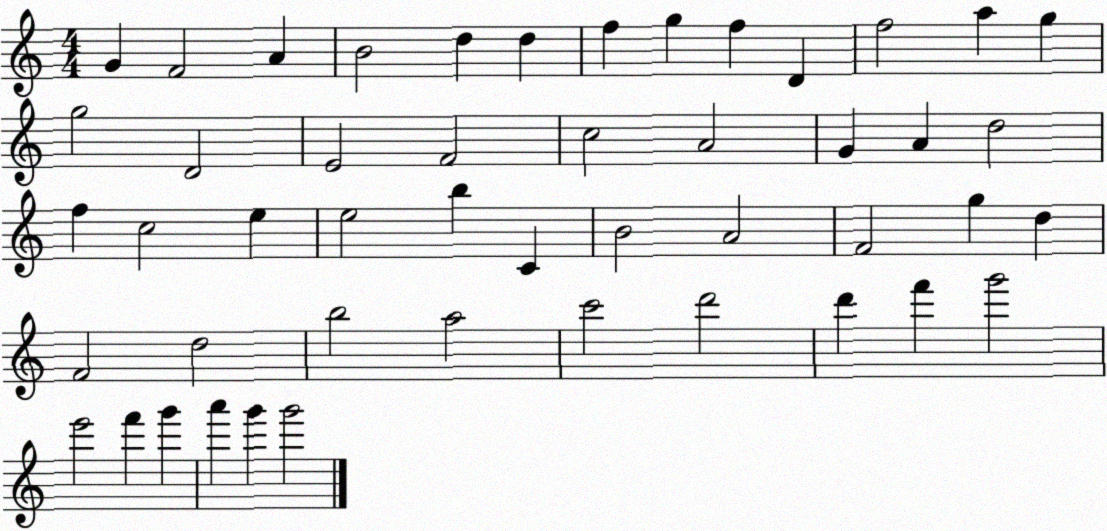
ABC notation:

X:1
T:
M:4/4
L:1/8
K:C
G2 F4 A2 | B4 d2 d2 | f2 g2 f2 D2 | f4 a2 g2 |
g4 D4 | E4 F4 | c4 A4 | G2 A2 d4 |
f2 c4 e2 | e4 b2 C2 | B4 A4 | F4 g2 d2 |
F4 d4 | b4 a4 | c'4 d'4 | d'2 f'2 g'4 |
e'4 f'2 g'2 | a'2 g'2 g'4 |]